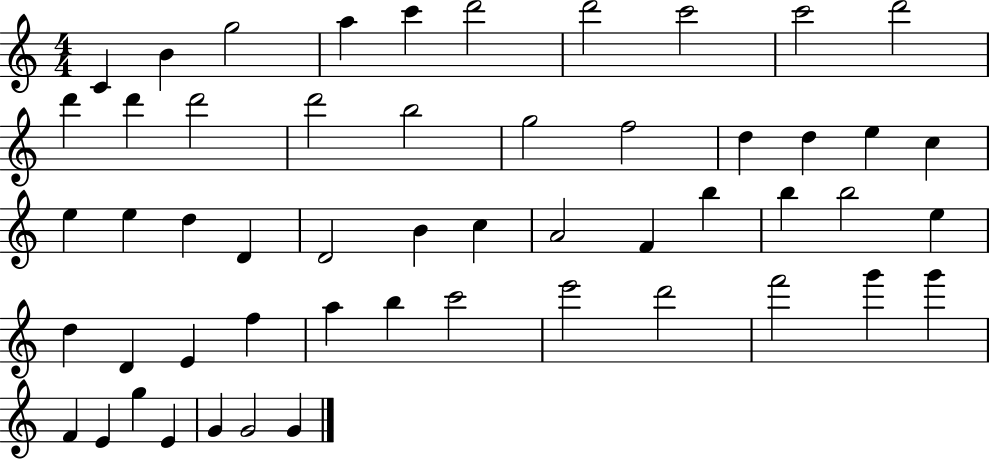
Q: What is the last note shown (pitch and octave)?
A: G4